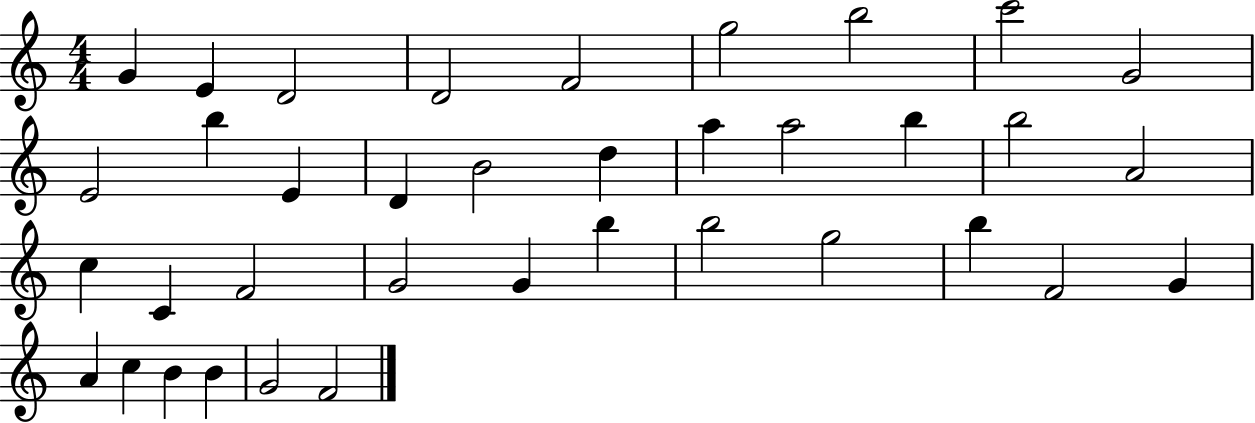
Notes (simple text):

G4/q E4/q D4/h D4/h F4/h G5/h B5/h C6/h G4/h E4/h B5/q E4/q D4/q B4/h D5/q A5/q A5/h B5/q B5/h A4/h C5/q C4/q F4/h G4/h G4/q B5/q B5/h G5/h B5/q F4/h G4/q A4/q C5/q B4/q B4/q G4/h F4/h